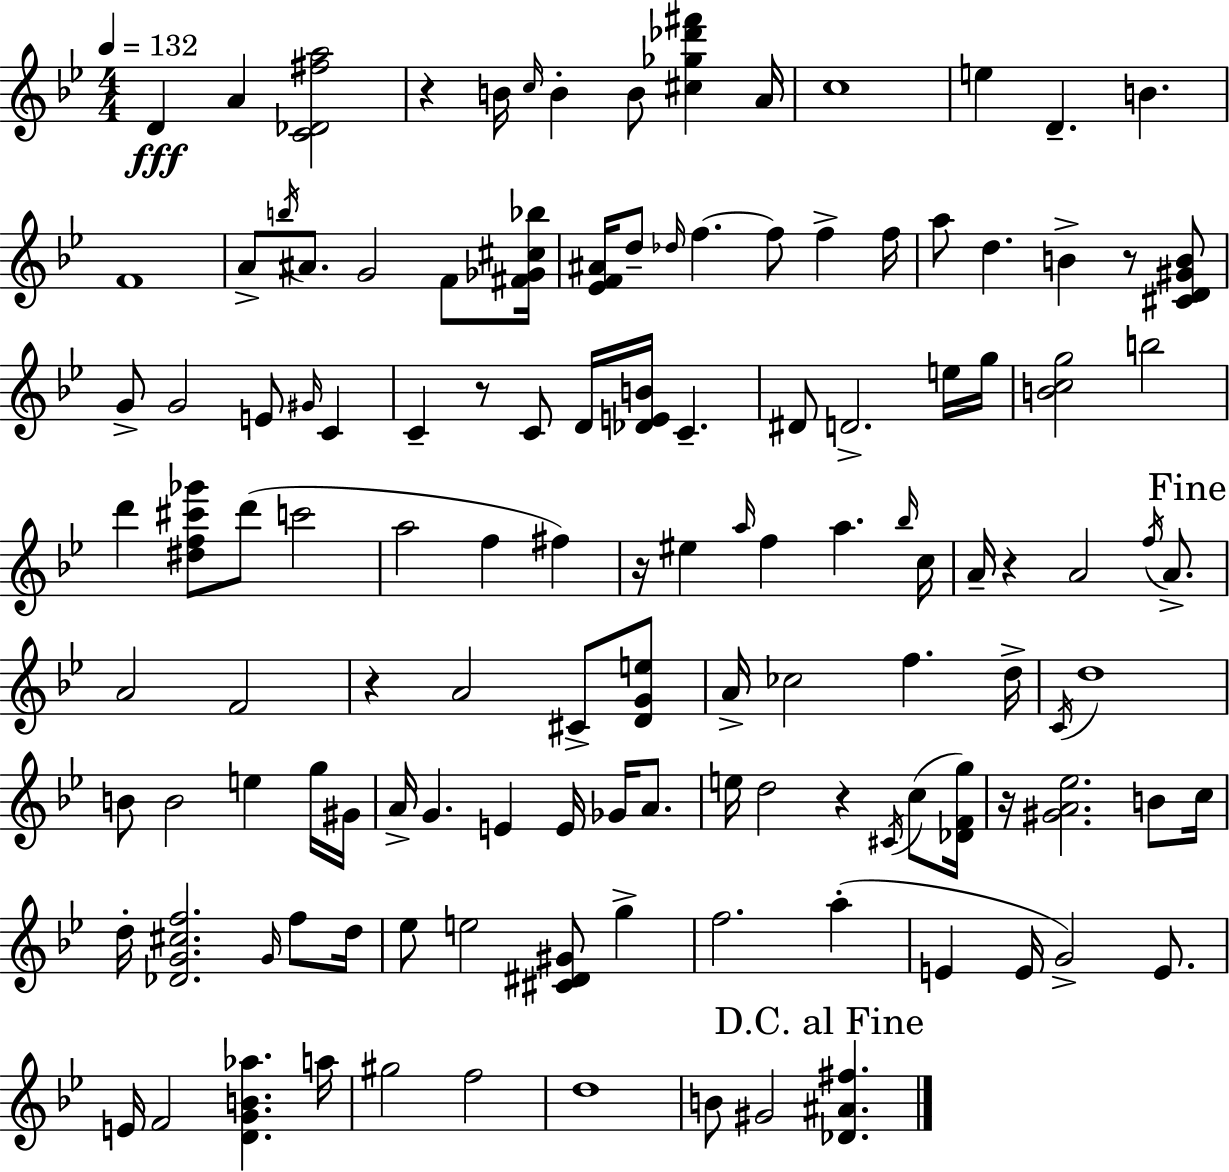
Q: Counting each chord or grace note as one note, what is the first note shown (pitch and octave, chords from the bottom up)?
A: D4